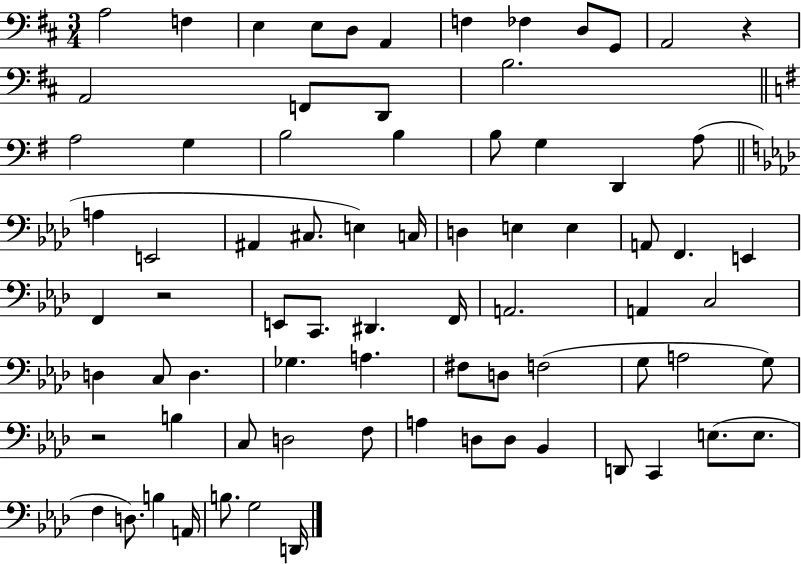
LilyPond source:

{
  \clef bass
  \numericTimeSignature
  \time 3/4
  \key d \major
  a2 f4 | e4 e8 d8 a,4 | f4 fes4 d8 g,8 | a,2 r4 | \break a,2 f,8 d,8 | b2. | \bar "||" \break \key g \major a2 g4 | b2 b4 | b8 g4 d,4 a8( | \bar "||" \break \key aes \major a4 e,2 | ais,4 cis8. e4) c16 | d4 e4 e4 | a,8 f,4. e,4 | \break f,4 r2 | e,8 c,8. dis,4. f,16 | a,2. | a,4 c2 | \break d4 c8 d4. | ges4. a4. | fis8 d8 f2( | g8 a2 g8) | \break r2 b4 | c8 d2 f8 | a4 d8 d8 bes,4 | d,8 c,4 e8.( e8. | \break f4 d8.) b4 a,16 | b8. g2 d,16 | \bar "|."
}